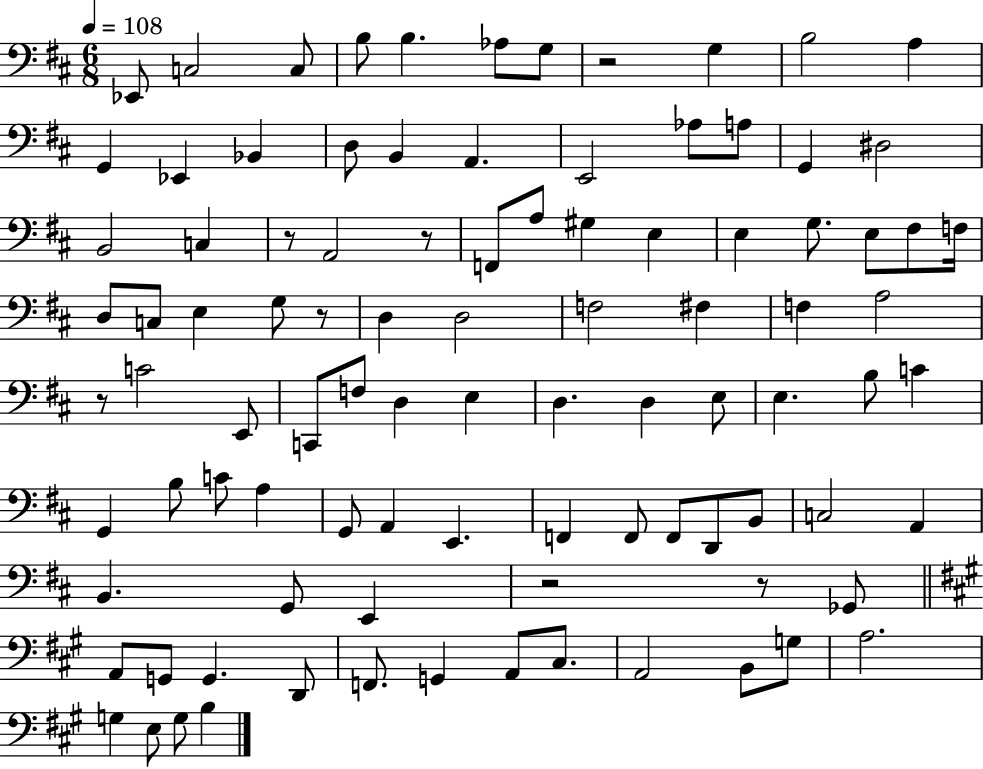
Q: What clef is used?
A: bass